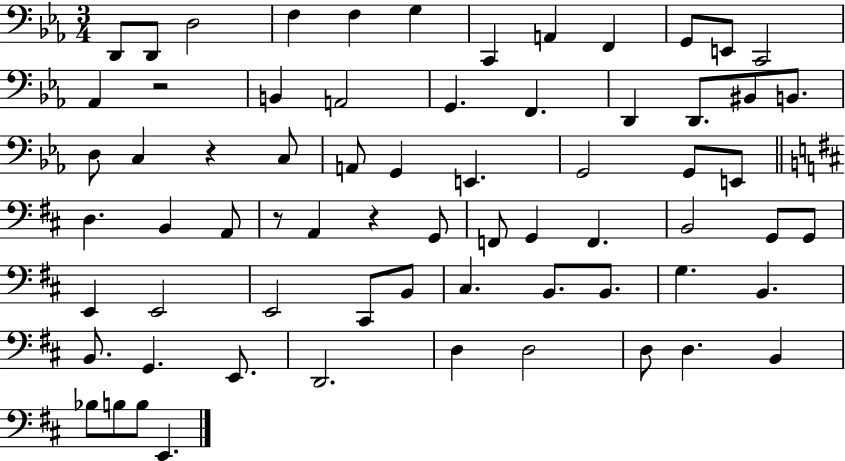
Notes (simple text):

D2/e D2/e D3/h F3/q F3/q G3/q C2/q A2/q F2/q G2/e E2/e C2/h Ab2/q R/h B2/q A2/h G2/q. F2/q. D2/q D2/e. B#2/e B2/e. D3/e C3/q R/q C3/e A2/e G2/q E2/q. G2/h G2/e E2/e D3/q. B2/q A2/e R/e A2/q R/q G2/e F2/e G2/q F2/q. B2/h G2/e G2/e E2/q E2/h E2/h C#2/e B2/e C#3/q. B2/e. B2/e. G3/q. B2/q. B2/e. G2/q. E2/e. D2/h. D3/q D3/h D3/e D3/q. B2/q Bb3/e B3/e B3/e E2/q.